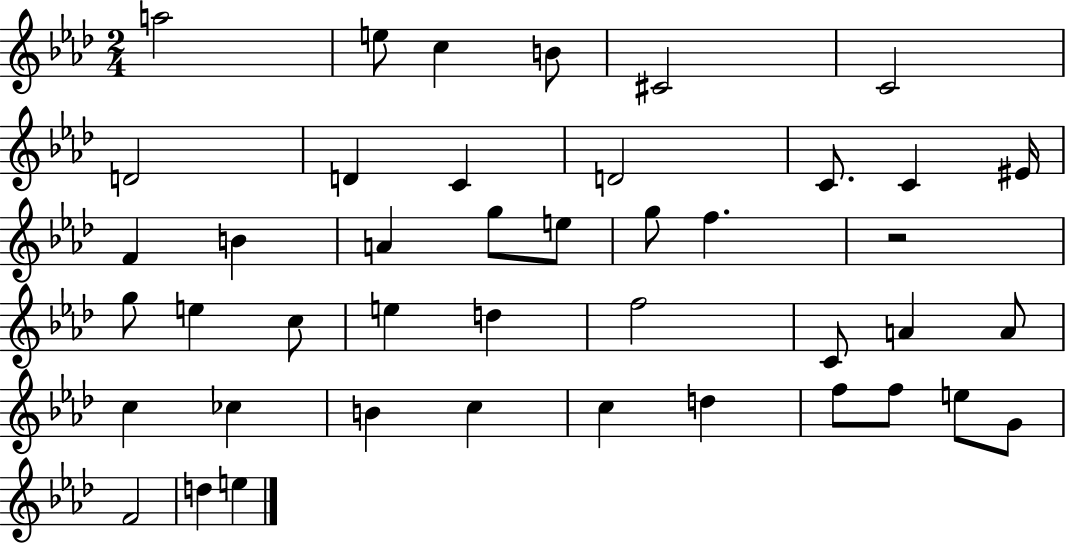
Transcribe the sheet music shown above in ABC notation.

X:1
T:
M:2/4
L:1/8
K:Ab
=a4 | =e c2 =B | ^C4 | C4 |
=D4 | =D2 C2 | =D4 | C3/2 C2 ^E/2 |
F2 =B2 | =A2 g =e | g f3 | z4 |
g =e2 c | =e2 =d2 | f4 | C =A2 =A |
c2 _c2 | =B2 c2 | c2 =d2 | f f =e G |
F4 | =d2 =e2 |]